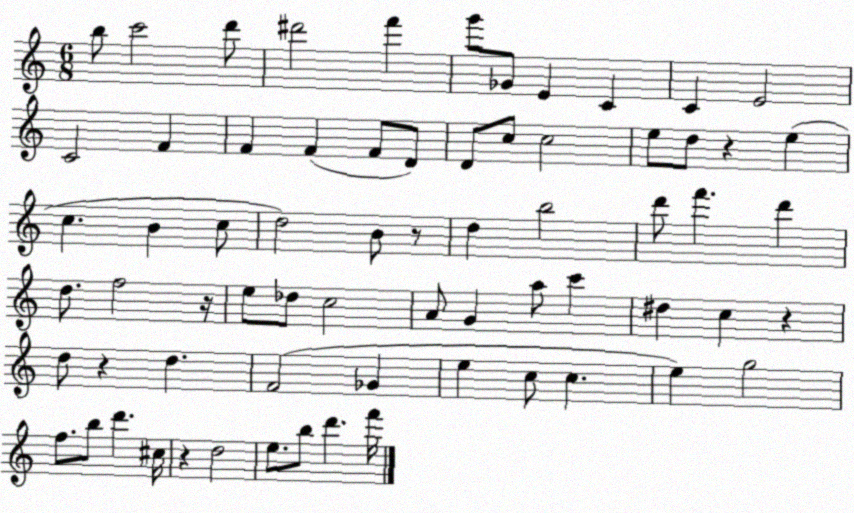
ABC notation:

X:1
T:
M:6/8
L:1/8
K:C
b c'4 d' | ^d'4 f'2 | g' _G E2 C2 | C2 E4 |
C4 F2 | F2 (F2 F D) | D c c4 | e d z2 (e2 |
c3 B2 c | d4) B z | d2 b4 | d' f'3 d'2 |
d3/2 f4 z/2 | e _d c4 | A G2 a c'2 | ^d2 c2 z2 |
d z2 d3 | (F4 _G2 | e2 c c3 | e2) g4 |
f3/2 b d'3 ^c/2 | z2 d4 | e3/2 b d'3 f'/2 |]